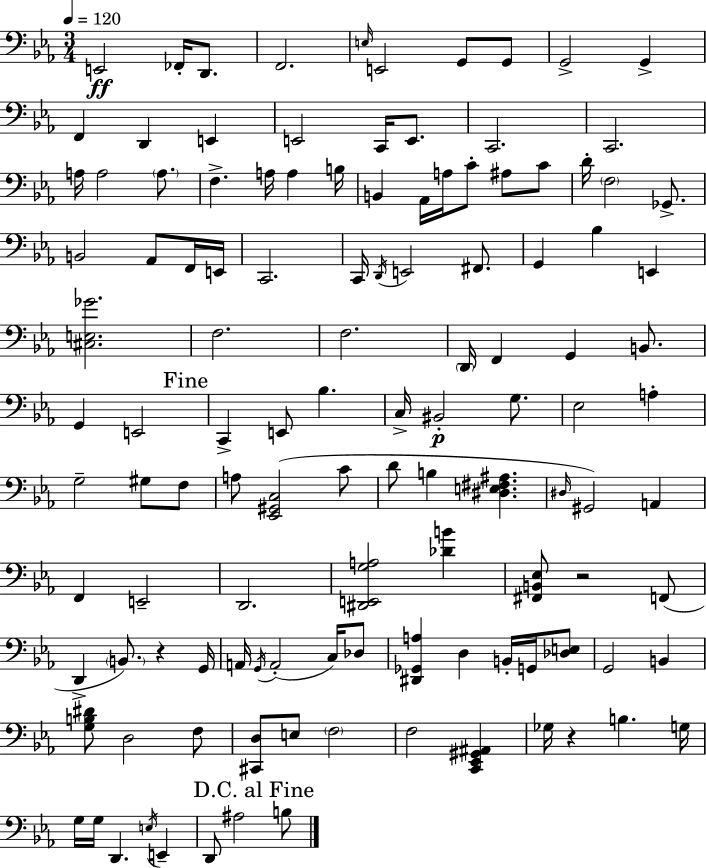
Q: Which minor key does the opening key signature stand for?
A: C minor